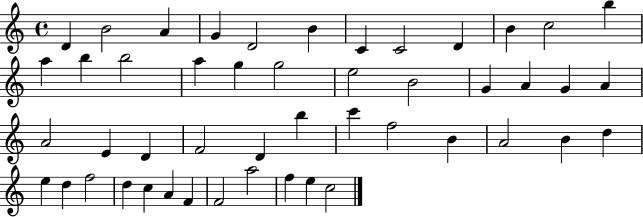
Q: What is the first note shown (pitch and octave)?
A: D4